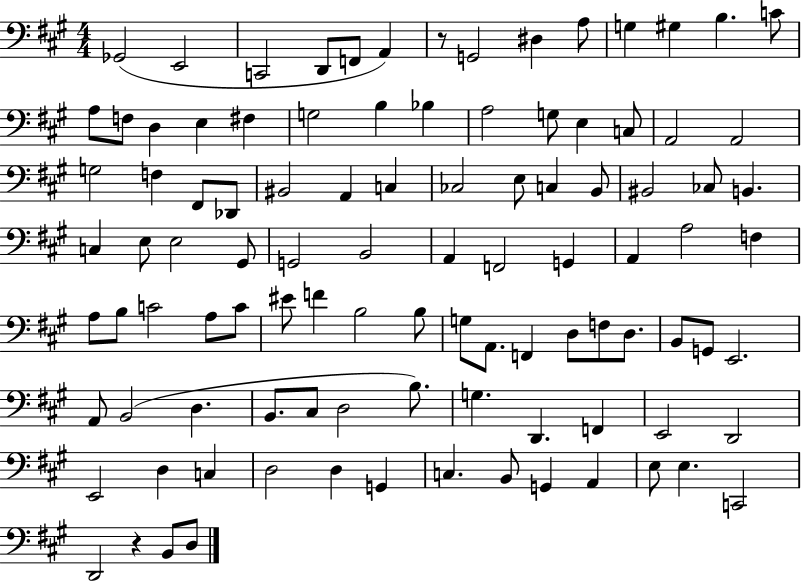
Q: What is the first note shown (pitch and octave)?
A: Gb2